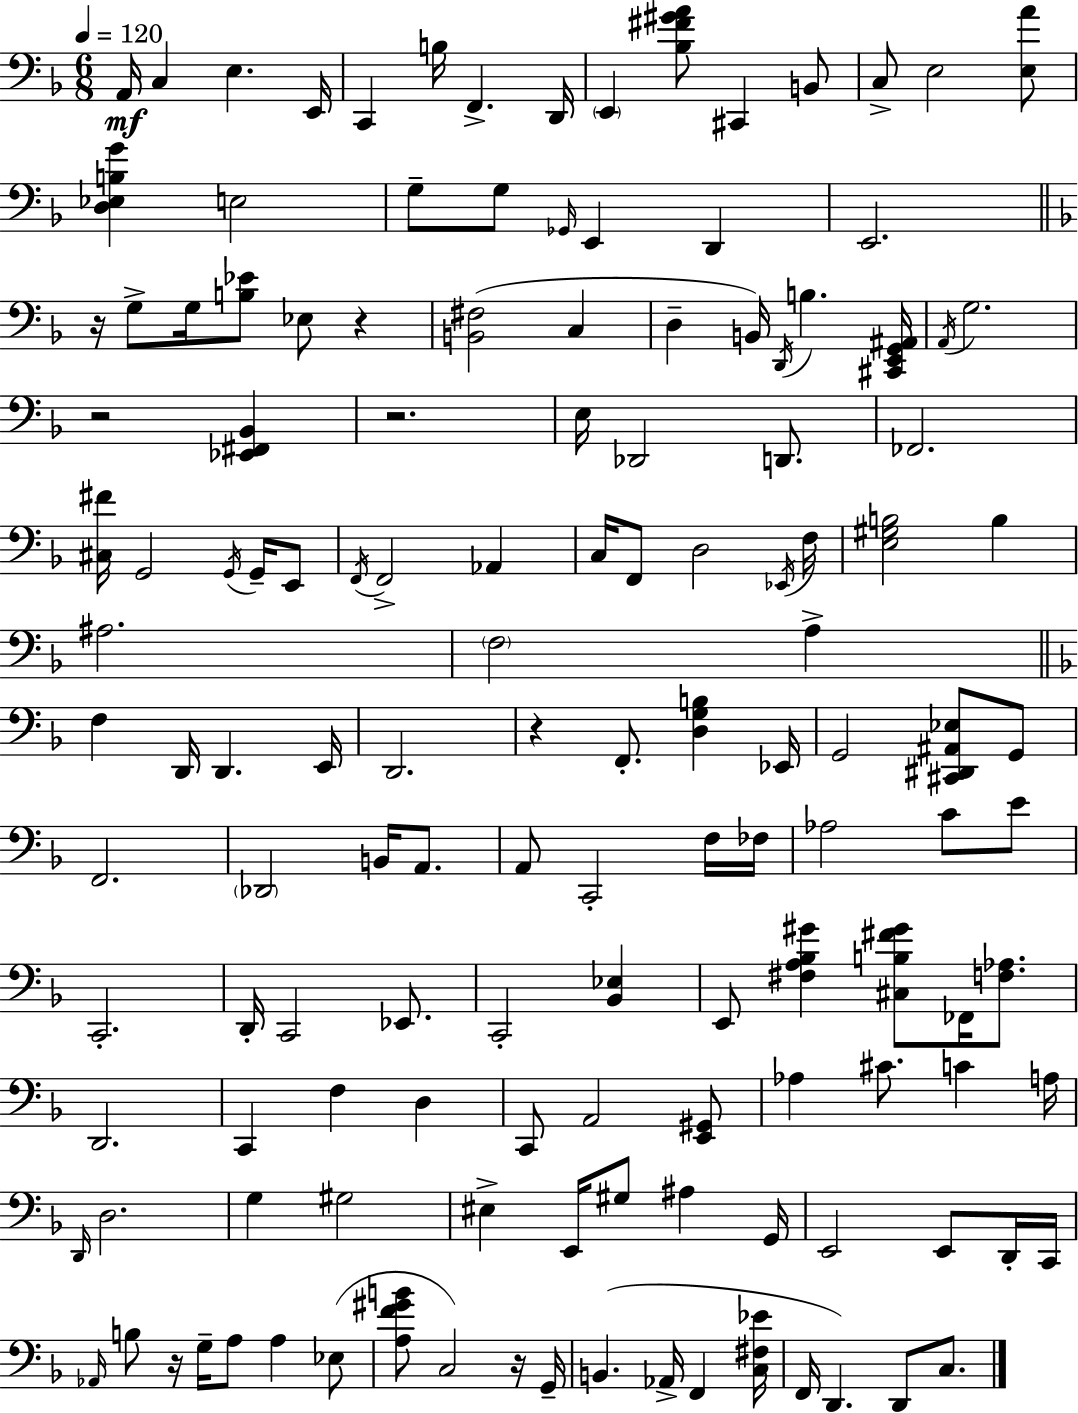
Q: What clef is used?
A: bass